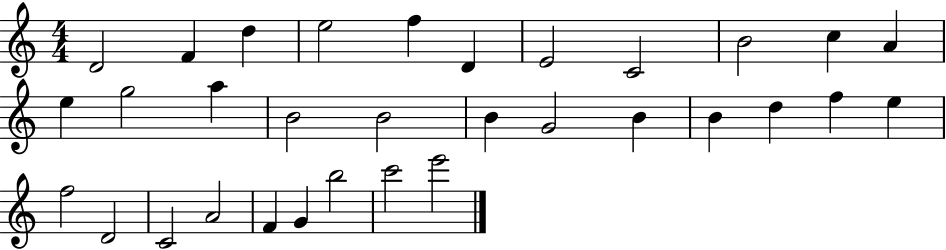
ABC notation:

X:1
T:
M:4/4
L:1/8
K:C
D4 F2 d2 | e4 f2 D2 | E4 C4 | B4 c2 A2 |
e2 g4 a2 | B4 B4 | B2 G4 B2 | B2 d2 f2 e2 |
f4 D4 | C4 A4 | F2 G2 b4 | c'4 e'4 |]